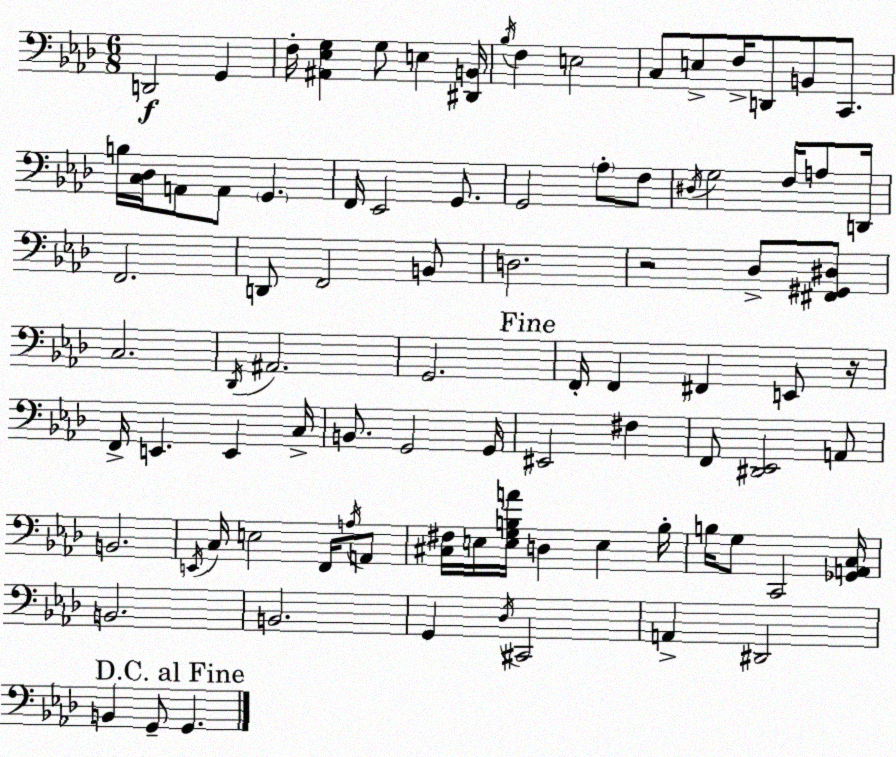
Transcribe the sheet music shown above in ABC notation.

X:1
T:
M:6/8
L:1/8
K:Ab clef=bass
!f!=D,,4 G,,2 | .F,/2 [^A,,E,G,]2 G, =E,2 [^D,,=B,,]/2 | {/B,/2} F,2 =E,4 | C, !accent!=E, !accent!F,/2 =D,, =B,, C,,3/2 |
=B,/2 [C,D,]/2 =A,, =A,, G,,3 | F,,/2 E,,4 G,,3/2 | G,,4 .A, F, | {/^D,/2} G,4 F,/2 =A, =D,,/2 |
F,,6 | =D,, F,,4 =B,, | =D,6 | z4 !accent!D, [^F,,^G,,^D,] |
C,6 | {/D,,/2} ^A,,6 | G,,6 "^Fine"| .F,,/2 F,,2 ^F,,2 =E,, z/2 |
!accent!F,,/2 =E,,3 =E,,2 !accent!C,/2 | =B,,3/2 G,,4 G,,/2 | ^E,,4 ^F,2 | F,, [^D,,E,,]4 =A,, |
=B,,6 | {/=E,,/2} C,/2 =E,4 F,,/2 {/=A,/2} =A,, | [^C,^F,]/2 =E,/2 [=E,G,=B,=A]/2 =D,2 =E,2 .=B,/2 | =B,/2 G, C,,4 [_G,,=A,,C,]/2 |
=B,,6 | =B,,6 | G,,2 {/D,/2} ^C,,4 | !accent!=A,,2 ^D,,4 |
=B,,2 !tenuto!G,, G,,3 "^D.C. al Fine"|]